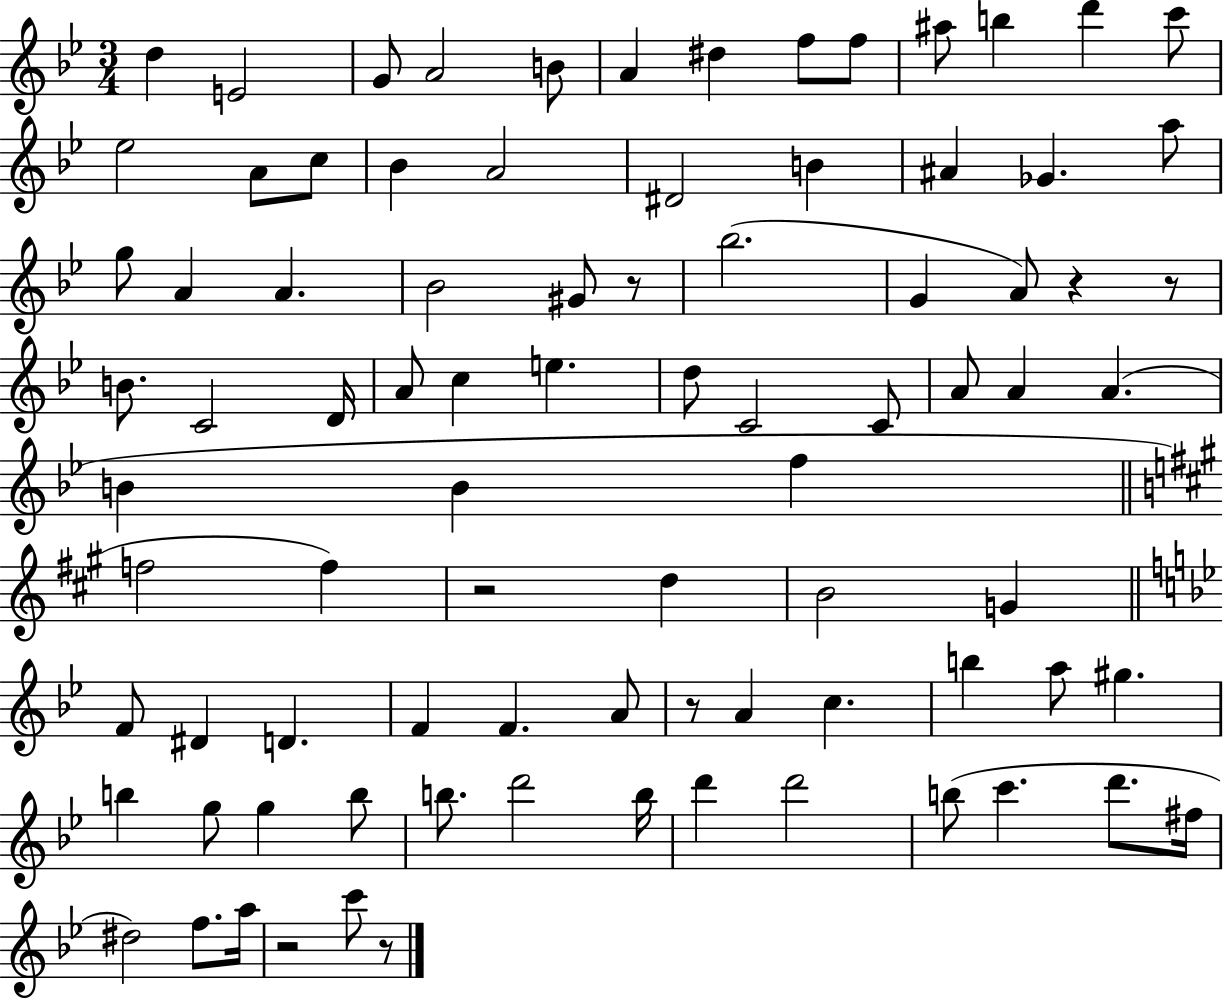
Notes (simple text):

D5/q E4/h G4/e A4/h B4/e A4/q D#5/q F5/e F5/e A#5/e B5/q D6/q C6/e Eb5/h A4/e C5/e Bb4/q A4/h D#4/h B4/q A#4/q Gb4/q. A5/e G5/e A4/q A4/q. Bb4/h G#4/e R/e Bb5/h. G4/q A4/e R/q R/e B4/e. C4/h D4/s A4/e C5/q E5/q. D5/e C4/h C4/e A4/e A4/q A4/q. B4/q B4/q F5/q F5/h F5/q R/h D5/q B4/h G4/q F4/e D#4/q D4/q. F4/q F4/q. A4/e R/e A4/q C5/q. B5/q A5/e G#5/q. B5/q G5/e G5/q B5/e B5/e. D6/h B5/s D6/q D6/h B5/e C6/q. D6/e. F#5/s D#5/h F5/e. A5/s R/h C6/e R/e